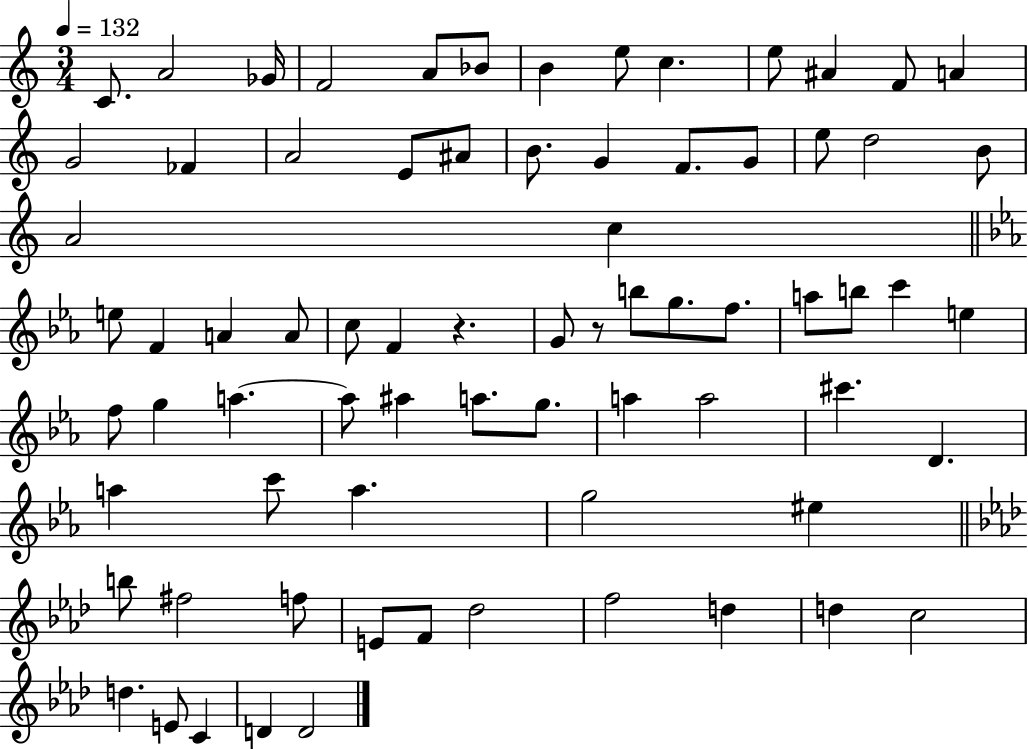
C4/e. A4/h Gb4/s F4/h A4/e Bb4/e B4/q E5/e C5/q. E5/e A#4/q F4/e A4/q G4/h Fb4/q A4/h E4/e A#4/e B4/e. G4/q F4/e. G4/e E5/e D5/h B4/e A4/h C5/q E5/e F4/q A4/q A4/e C5/e F4/q R/q. G4/e R/e B5/e G5/e. F5/e. A5/e B5/e C6/q E5/q F5/e G5/q A5/q. A5/e A#5/q A5/e. G5/e. A5/q A5/h C#6/q. D4/q. A5/q C6/e A5/q. G5/h E#5/q B5/e F#5/h F5/e E4/e F4/e Db5/h F5/h D5/q D5/q C5/h D5/q. E4/e C4/q D4/q D4/h